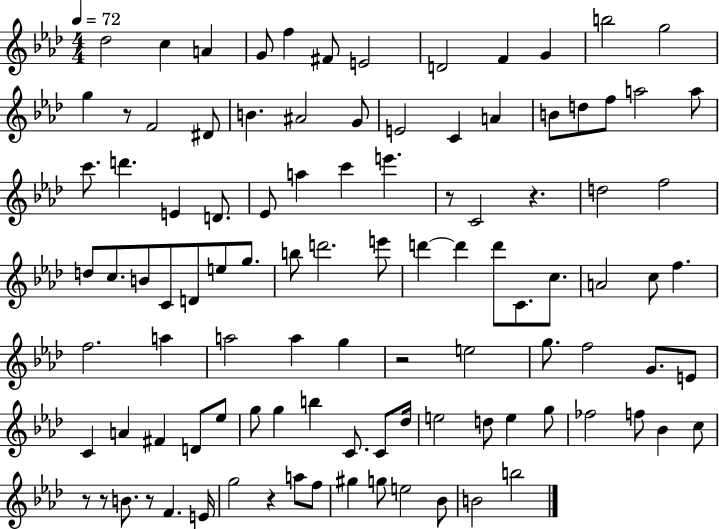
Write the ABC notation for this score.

X:1
T:
M:4/4
L:1/8
Q:1/4=72
K:Ab
d4 c2 =A2 | G f2 ^F =E4 | =D4 F2 G2 | =b4 g4 |
g2 z F4 ^D | =B3 ^A4 G | =E4 C2 =A2 | =B =d f =a4 =a |
c'3/2 =d'3 =E2 =D3/2 | E =a2 c'2 =e'3 | z C4 z3 | =d4 f4 |
=d c3/2 =B C =D =e g3/2 | =b =d'6 =e' | =d'2- =d'2 =d' C3/2 c3/2 | =A4 c f3 |
f6 =a2 | =a4 =a2 g2 | z4 =e4 | g3/2 f4 G3/2 =E |
C2 =A2 ^F2 =D e | g g2 =b2 C3/2 C d/2 | =e4 =d =e2 g | _f4 =f B2 c |
z z =B3/2 z F3 =E/2 | g4 z2 =a f | ^g2 =g =e4 B | =B4 =b4 |]